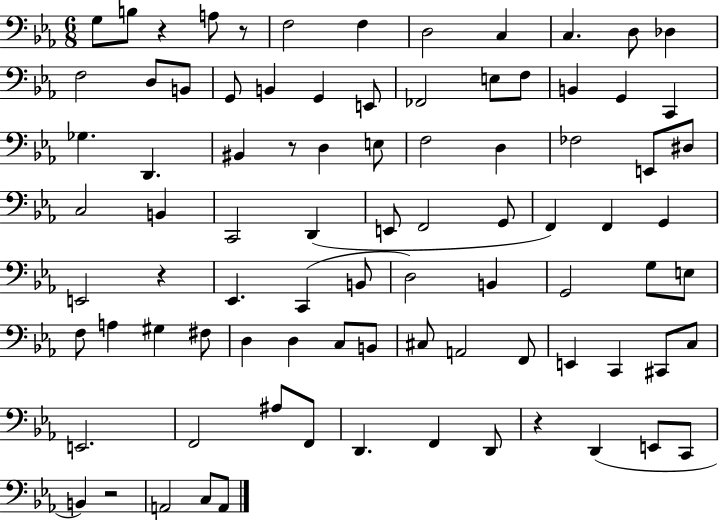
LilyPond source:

{
  \clef bass
  \numericTimeSignature
  \time 6/8
  \key ees \major
  g8 b8 r4 a8 r8 | f2 f4 | d2 c4 | c4. d8 des4 | \break f2 d8 b,8 | g,8 b,4 g,4 e,8 | fes,2 e8 f8 | b,4 g,4 c,4 | \break ges4. d,4. | bis,4 r8 d4 e8 | f2 d4 | fes2 e,8 dis8 | \break c2 b,4 | c,2 d,4( | e,8 f,2 g,8 | f,4) f,4 g,4 | \break e,2 r4 | ees,4. c,4( b,8 | d2) b,4 | g,2 g8 e8 | \break f8 a4 gis4 fis8 | d4 d4 c8 b,8 | cis8 a,2 f,8 | e,4 c,4 cis,8 c8 | \break e,2. | f,2 ais8 f,8 | d,4. f,4 d,8 | r4 d,4( e,8 c,8 | \break b,4) r2 | a,2 c8 a,8 | \bar "|."
}